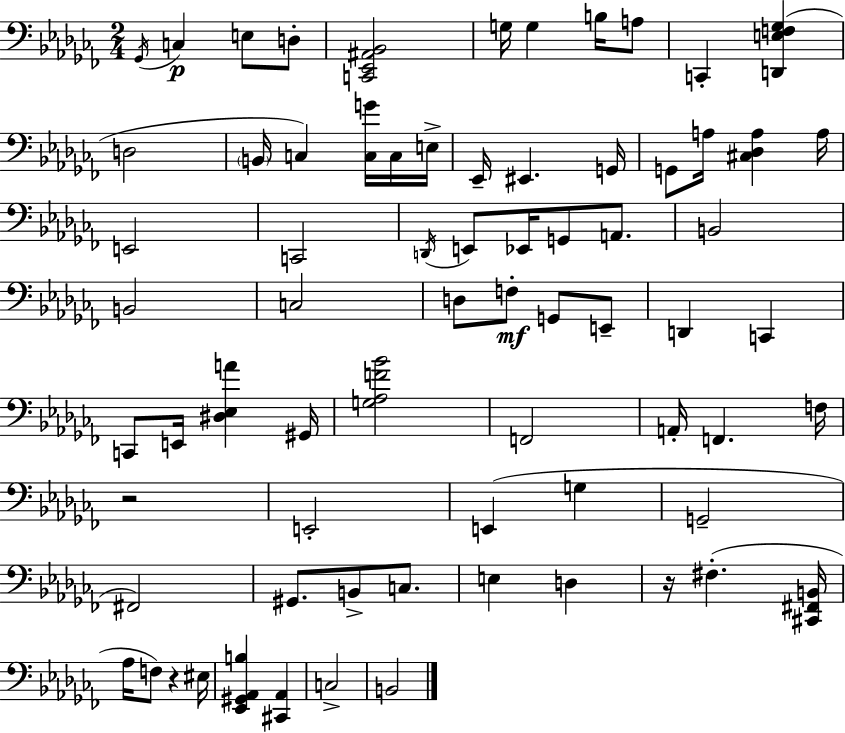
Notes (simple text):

{Gb2/s} C3/q E3/e D3/e [C2,Eb2,A#2,Bb2]/h G3/s G3/q B3/s A3/e C2/q [D2,E3,F3,Gb3]/q D3/h B2/s C3/q [C3,G4]/s C3/s E3/s Eb2/s E#2/q. G2/s G2/e A3/s [C#3,Db3,A3]/q A3/s E2/h C2/h {D2/s} E2/e Eb2/s G2/e A2/e. B2/h B2/h C3/h D3/e F3/e G2/e E2/e D2/q C2/q C2/e E2/s [D#3,Eb3,A4]/q G#2/s [G3,Ab3,F4,Bb4]/h F2/h A2/s F2/q. F3/s R/h E2/h E2/q G3/q G2/h F#2/h G#2/e. B2/e C3/e. E3/q D3/q R/s F#3/q. [C#2,F#2,B2]/s Ab3/s F3/e R/q E#3/s [Eb2,G#2,Ab2,B3]/q [C#2,Ab2]/q C3/h B2/h